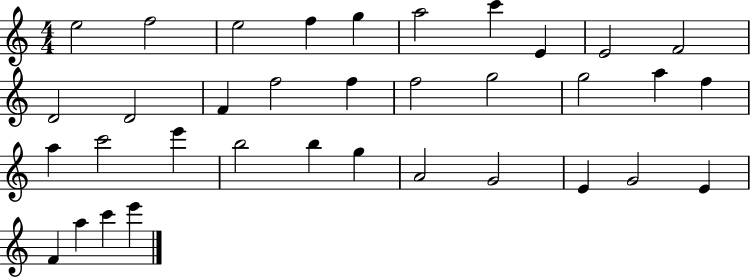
E5/h F5/h E5/h F5/q G5/q A5/h C6/q E4/q E4/h F4/h D4/h D4/h F4/q F5/h F5/q F5/h G5/h G5/h A5/q F5/q A5/q C6/h E6/q B5/h B5/q G5/q A4/h G4/h E4/q G4/h E4/q F4/q A5/q C6/q E6/q